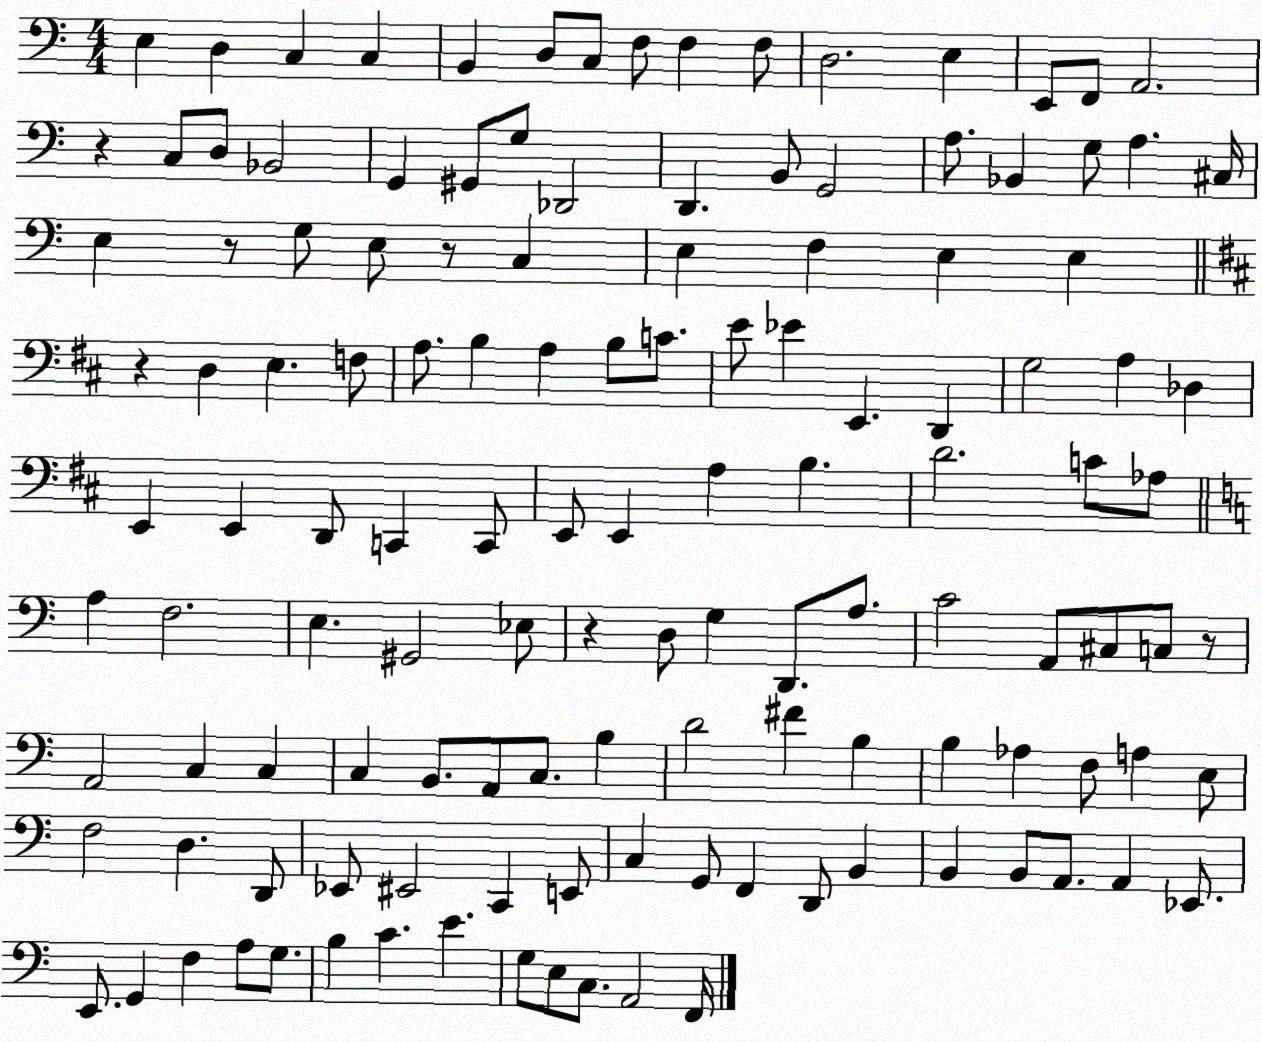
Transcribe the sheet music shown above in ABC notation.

X:1
T:
M:4/4
L:1/8
K:C clef=bass
E,2 D,2 C,2 C,2 | B,,2 D, C, F, F,2 F, | D,6 E,2 | E,, F,, A,,6 |
z2 C, D, _B,,4 | G,,2 ^G,, =G, _D,,4 | D,,3 B,, G,,4 | A,3/2 _B,,2 G, A,3 ^C,/2 |
E,2 z G, E, z C,2 | E,2 F,2 E,2 E,2 ||
K:D clef=bass
z2 D,2 E,3 =F, | A,3/2 B,2 A,2 B, =C3/2 | E _E2 =E,,3 D,,2 | G,4 A,2 _D,2 |
E,,2 E,,2 D,, =C,,2 =C,, | E,, E,,2 A,2 B,3 | D6 =C _A, ||
K:Am clef=bass
A,2 F,6 | E,3 ^G,,4 _E, | z2 D, G,2 D,,3/2 A,3/2 | C4 A,, ^C, =C, z |
A,,4 C,2 C,2 | C,2 B,,3/2 A,, C,3/2 B,2 | D4 ^F2 B,2 | B,2 _A,2 F, =A,2 E, |
F,4 D,3 D,, | _E,, ^E,,4 C,,2 =E,, | C,2 G,, F,,2 D,, B,,2 | B,,2 B,, A,,3/2 A,,2 _E,,3/2 |
E,,3/2 G,,2 F,2 A, G,3/2 | B,2 C3 E3 | G, E, C,3/2 A,,4 F,,/2 |]